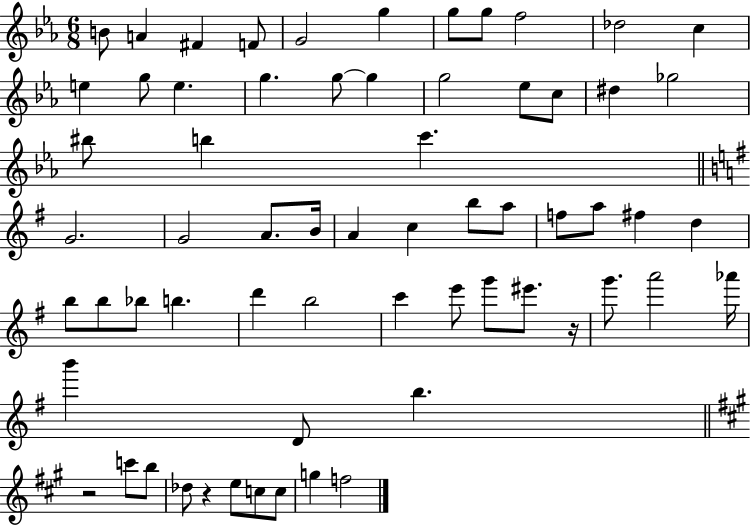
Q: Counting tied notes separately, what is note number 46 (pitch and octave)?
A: G6